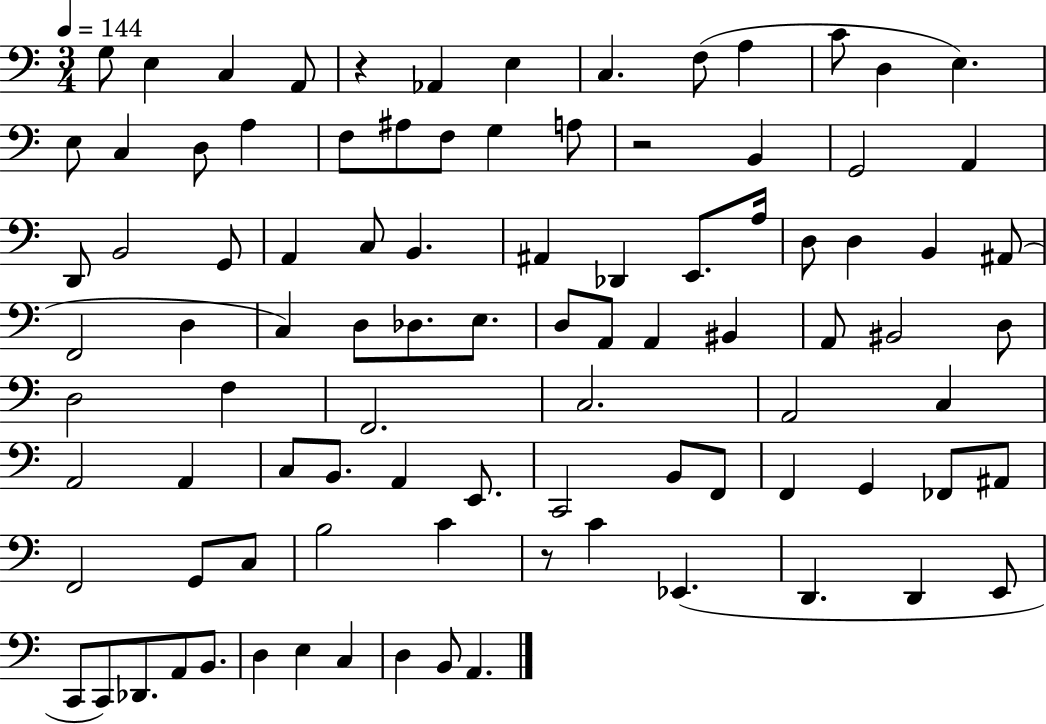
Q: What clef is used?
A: bass